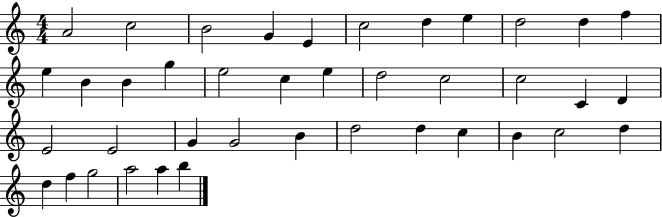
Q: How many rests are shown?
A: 0